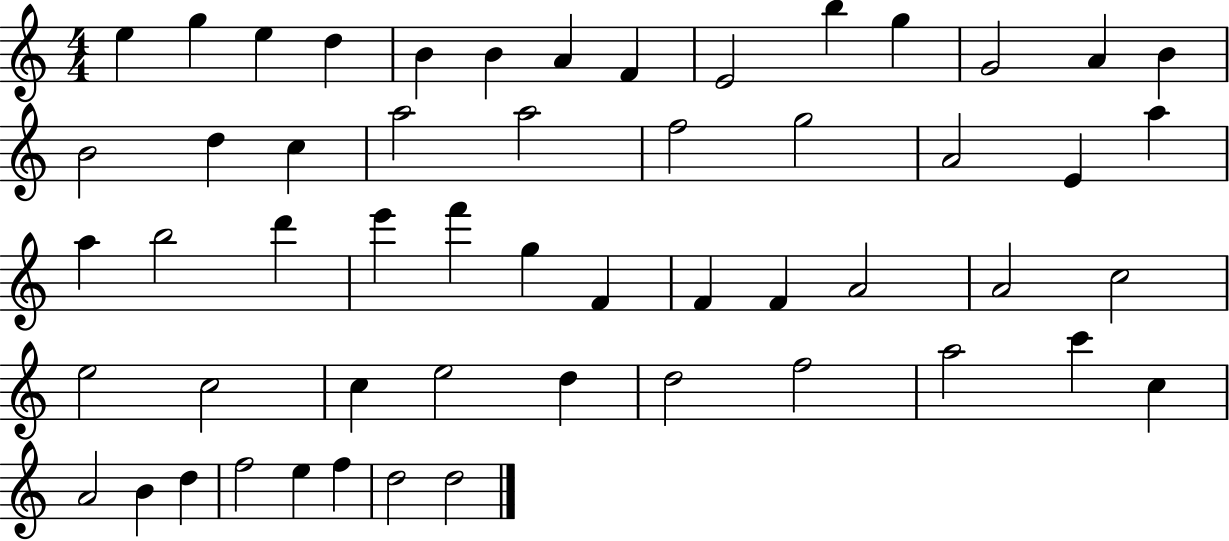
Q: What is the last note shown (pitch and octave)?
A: D5